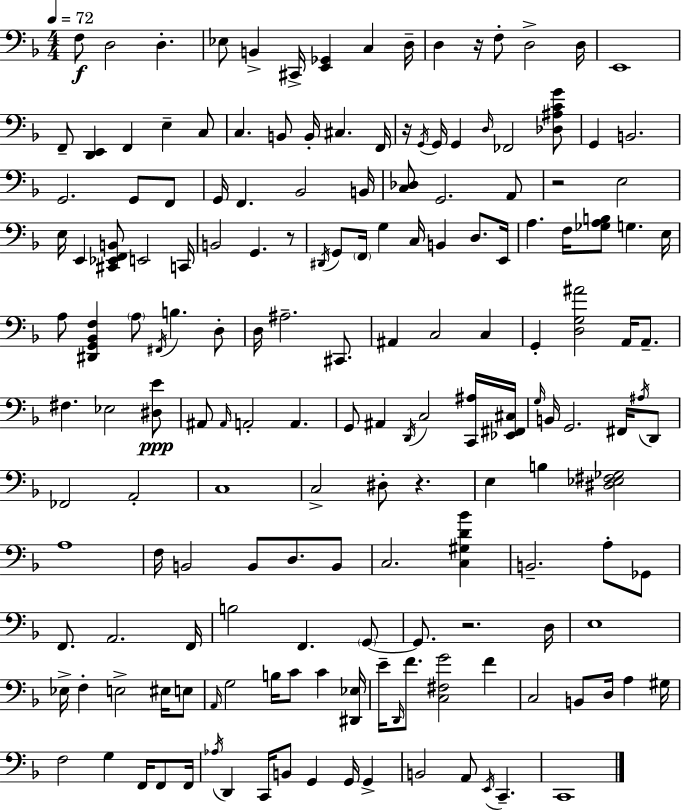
F3/e D3/h D3/q. Eb3/e B2/q C#2/s [E2,Gb2]/q C3/q D3/s D3/q R/s F3/e D3/h D3/s E2/w F2/e [D2,E2]/q F2/q E3/q C3/e C3/q. B2/e B2/s C#3/q. F2/s R/s {G2/s} G2/s G2/q {D3/s} Fb2/h [Db3,A#3,C4,G4]/e G2/q B2/h. G2/h. G2/e F2/e G2/s F2/q. Bb2/h B2/s [C3,Db3]/e G2/h. A2/e R/h E3/h E3/s E2/q [C#2,Eb2,F2,B2]/e E2/h C2/s B2/h G2/q. R/e {D#2/s} G2/e F2/s G3/q C3/s B2/q D3/e. E2/s A3/q. F3/s [Gb3,A3,B3]/e G3/q. E3/s A3/e [D#2,G2,Bb2,F3]/q A3/e {F#2/s} B3/q. D3/e D3/s A#3/h. C#2/e. A#2/q C3/h C3/q G2/q [D3,G3,A#4]/h A2/s A2/e. F#3/q. Eb3/h [D#3,E4]/e A#2/e {A#2/s} A2/h A2/q. G2/e A#2/q {D2/s} C3/h [C2,A#3]/s [Eb2,F#2,C#3]/s {G3/s} B2/s G2/h. F#2/s {A#3/s} D2/e Fb2/h A2/h C3/w C3/h D#3/e R/q. E3/q B3/q [D#3,Eb3,F#3,Gb3]/h A3/w F3/s B2/h B2/e D3/e. B2/e C3/h. [C3,G#3,D4,Bb4]/q B2/h. A3/e Gb2/e F2/e. A2/h. F2/s B3/h F2/q. G2/e G2/e. R/h. D3/s E3/w Eb3/s F3/q E3/h E#3/s E3/e {A2/s} G3/h B3/s C4/e C4/q [D#2,Eb3]/s E4/s {D2/s} F4/e. [C3,F#3,G4]/h F4/q C3/h B2/e D3/s A3/q G#3/s F3/h G3/q F2/s F2/e F2/s {Ab3/s} D2/q C2/s B2/e G2/q G2/s G2/q B2/h A2/e {E2/s} C2/q. C2/w